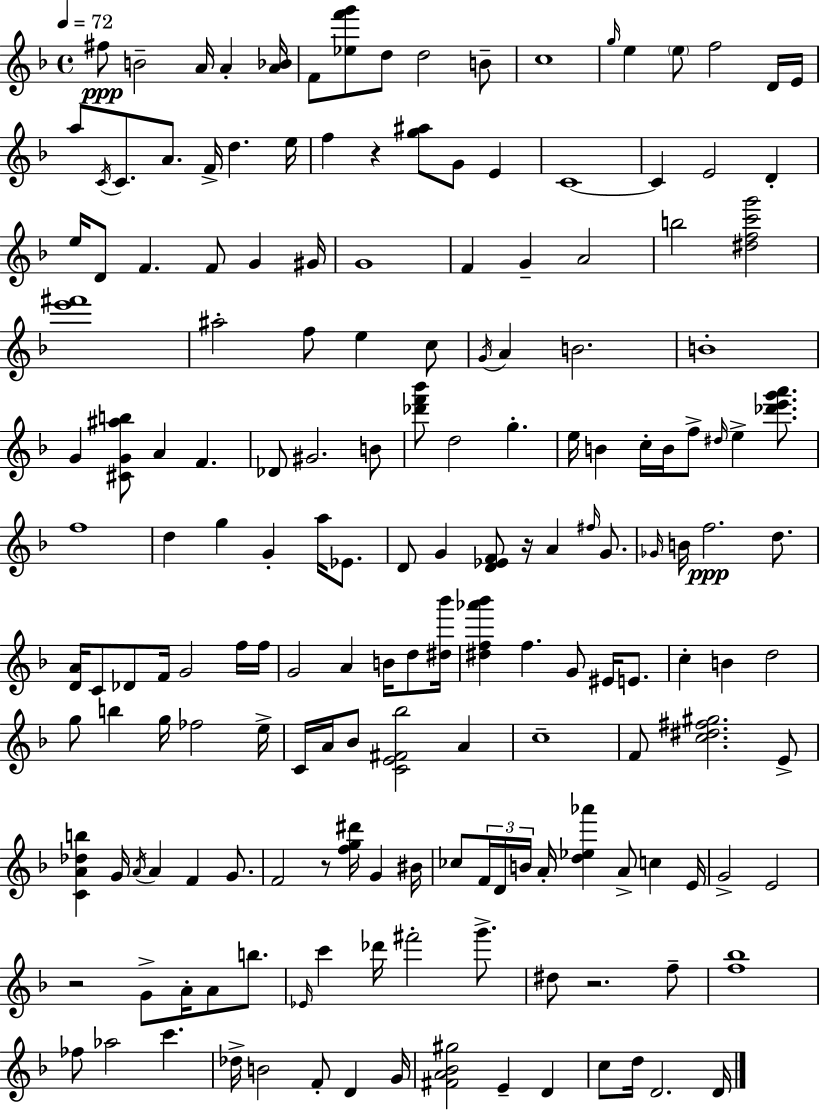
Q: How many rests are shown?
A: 5